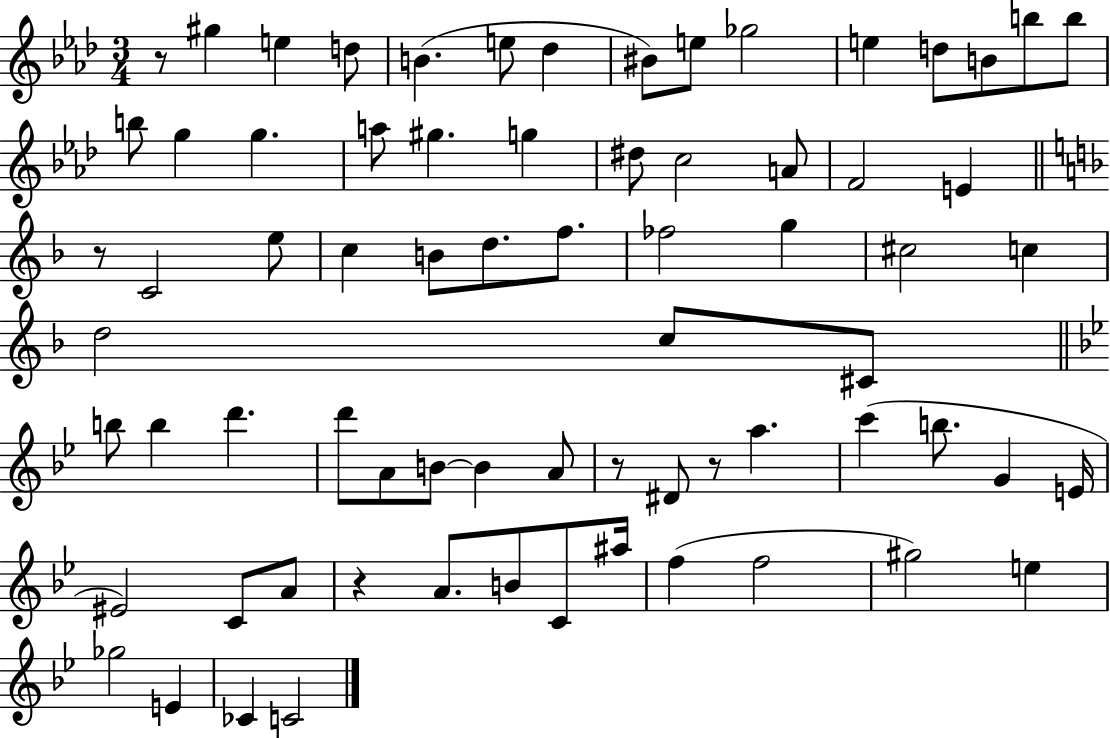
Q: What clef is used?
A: treble